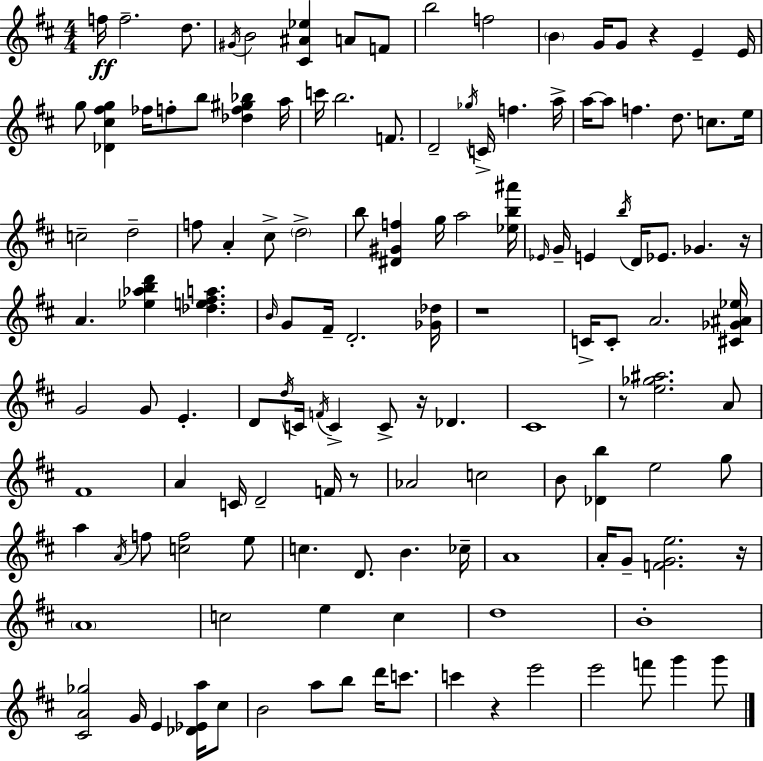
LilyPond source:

{
  \clef treble
  \numericTimeSignature
  \time 4/4
  \key d \major
  f''16\ff f''2.-- d''8. | \acciaccatura { gis'16 } b'2 <cis' ais' ees''>4 a'8 f'8 | b''2 f''2 | \parenthesize b'4 g'16 g'8 r4 e'4-- e'16 | \break g''8 <des' cis'' fis'' g''>4 fes''16 f''8-. b''8 <des'' f'' gis'' bes''>4 a''16 | c'''16 b''2. f'8. | d'2-- \acciaccatura { ges''16 } c'16-> f''4. a''16-> | a''16~ a''8 f''4. d''8. c''8. e''16 | \break c''2-- d''2-- | f''8 a'4-. cis''8-> \parenthesize d''2-> | b''8 <dis' gis' f''>4 g''16 a''2 <ees'' b'' ais'''>16 | \grace { ees'16 } g'16-- e'4 \acciaccatura { b''16 } d'16 ees'8. ges'4. r16 | \break a'4. <ees'' aes'' b'' d'''>4 <des'' e'' fis'' a''>4. | \grace { b'16 } g'8 fis'16-- d'2.-. <ges' des''>16 | r1 | c'16-> c'8-. a'2. <cis' ges' ais' ees''>16 | \break g'2 g'8 e'4.-. | d'8 \acciaccatura { d''16 } c'16 \acciaccatura { f'16 } c'4-> c'8-> r16 des'4. | cis'1 | r8 <e'' ges'' ais''>2. a'8 | \break fis'1 | a'4 c'16 d'2-- f'16 r8 | aes'2 c''2 | b'8 <des' b''>4 e''2 g''8 | \break a''4 \acciaccatura { a'16 } f''8 <c'' f''>2 e''8 | c''4. d'8. b'4. ces''16-- | a'1 | a'16-. g'8-- <f' g' e''>2. r16 | \break \parenthesize a'1 | c''2 e''4 c''4 | d''1 | b'1-. | \break <cis' a' ges''>2 g'16 e'4 <des' ees' a''>16 cis''8 | b'2 a''8 b''8 d'''16 c'''8. | c'''4 r4 e'''2 | e'''2 f'''8 g'''4 g'''8 | \break \bar "|."
}